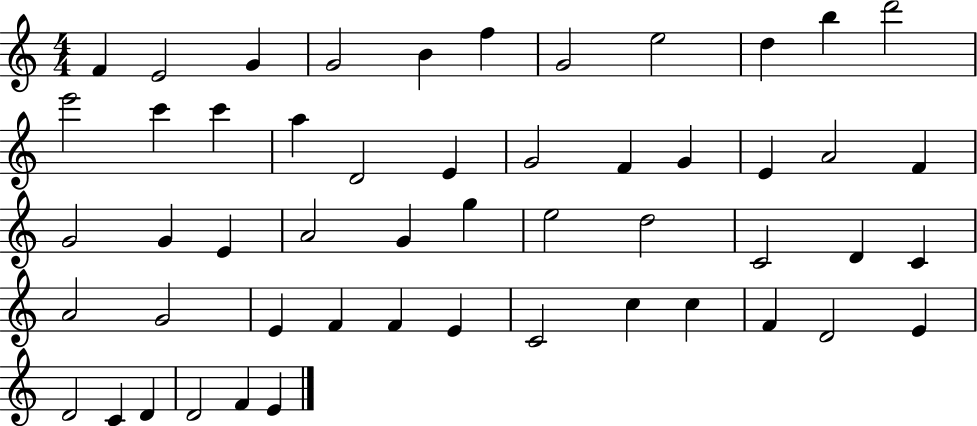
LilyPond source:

{
  \clef treble
  \numericTimeSignature
  \time 4/4
  \key c \major
  f'4 e'2 g'4 | g'2 b'4 f''4 | g'2 e''2 | d''4 b''4 d'''2 | \break e'''2 c'''4 c'''4 | a''4 d'2 e'4 | g'2 f'4 g'4 | e'4 a'2 f'4 | \break g'2 g'4 e'4 | a'2 g'4 g''4 | e''2 d''2 | c'2 d'4 c'4 | \break a'2 g'2 | e'4 f'4 f'4 e'4 | c'2 c''4 c''4 | f'4 d'2 e'4 | \break d'2 c'4 d'4 | d'2 f'4 e'4 | \bar "|."
}